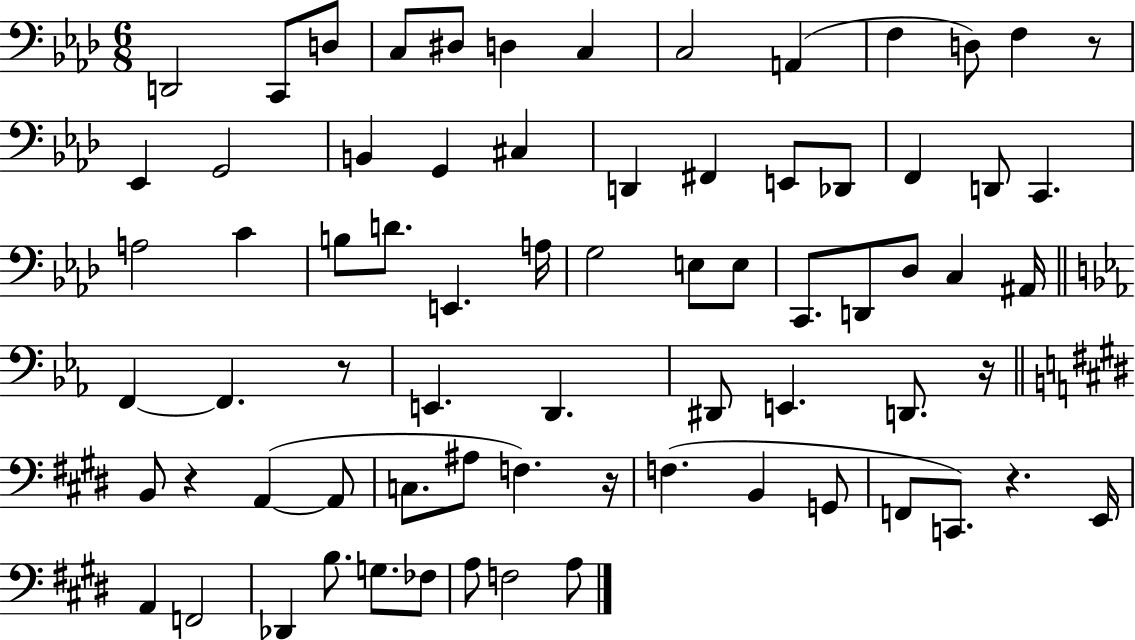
D2/h C2/e D3/e C3/e D#3/e D3/q C3/q C3/h A2/q F3/q D3/e F3/q R/e Eb2/q G2/h B2/q G2/q C#3/q D2/q F#2/q E2/e Db2/e F2/q D2/e C2/q. A3/h C4/q B3/e D4/e. E2/q. A3/s G3/h E3/e E3/e C2/e. D2/e Db3/e C3/q A#2/s F2/q F2/q. R/e E2/q. D2/q. D#2/e E2/q. D2/e. R/s B2/e R/q A2/q A2/e C3/e. A#3/e F3/q. R/s F3/q. B2/q G2/e F2/e C2/e. R/q. E2/s A2/q F2/h Db2/q B3/e. G3/e. Fb3/e A3/e F3/h A3/e